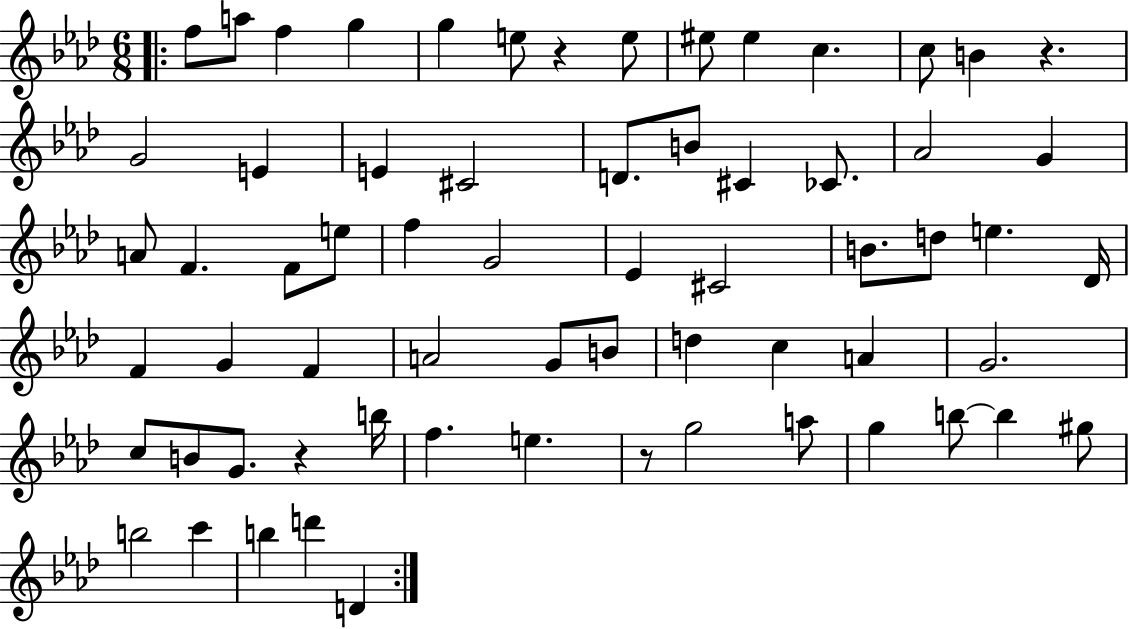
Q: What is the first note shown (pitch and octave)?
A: F5